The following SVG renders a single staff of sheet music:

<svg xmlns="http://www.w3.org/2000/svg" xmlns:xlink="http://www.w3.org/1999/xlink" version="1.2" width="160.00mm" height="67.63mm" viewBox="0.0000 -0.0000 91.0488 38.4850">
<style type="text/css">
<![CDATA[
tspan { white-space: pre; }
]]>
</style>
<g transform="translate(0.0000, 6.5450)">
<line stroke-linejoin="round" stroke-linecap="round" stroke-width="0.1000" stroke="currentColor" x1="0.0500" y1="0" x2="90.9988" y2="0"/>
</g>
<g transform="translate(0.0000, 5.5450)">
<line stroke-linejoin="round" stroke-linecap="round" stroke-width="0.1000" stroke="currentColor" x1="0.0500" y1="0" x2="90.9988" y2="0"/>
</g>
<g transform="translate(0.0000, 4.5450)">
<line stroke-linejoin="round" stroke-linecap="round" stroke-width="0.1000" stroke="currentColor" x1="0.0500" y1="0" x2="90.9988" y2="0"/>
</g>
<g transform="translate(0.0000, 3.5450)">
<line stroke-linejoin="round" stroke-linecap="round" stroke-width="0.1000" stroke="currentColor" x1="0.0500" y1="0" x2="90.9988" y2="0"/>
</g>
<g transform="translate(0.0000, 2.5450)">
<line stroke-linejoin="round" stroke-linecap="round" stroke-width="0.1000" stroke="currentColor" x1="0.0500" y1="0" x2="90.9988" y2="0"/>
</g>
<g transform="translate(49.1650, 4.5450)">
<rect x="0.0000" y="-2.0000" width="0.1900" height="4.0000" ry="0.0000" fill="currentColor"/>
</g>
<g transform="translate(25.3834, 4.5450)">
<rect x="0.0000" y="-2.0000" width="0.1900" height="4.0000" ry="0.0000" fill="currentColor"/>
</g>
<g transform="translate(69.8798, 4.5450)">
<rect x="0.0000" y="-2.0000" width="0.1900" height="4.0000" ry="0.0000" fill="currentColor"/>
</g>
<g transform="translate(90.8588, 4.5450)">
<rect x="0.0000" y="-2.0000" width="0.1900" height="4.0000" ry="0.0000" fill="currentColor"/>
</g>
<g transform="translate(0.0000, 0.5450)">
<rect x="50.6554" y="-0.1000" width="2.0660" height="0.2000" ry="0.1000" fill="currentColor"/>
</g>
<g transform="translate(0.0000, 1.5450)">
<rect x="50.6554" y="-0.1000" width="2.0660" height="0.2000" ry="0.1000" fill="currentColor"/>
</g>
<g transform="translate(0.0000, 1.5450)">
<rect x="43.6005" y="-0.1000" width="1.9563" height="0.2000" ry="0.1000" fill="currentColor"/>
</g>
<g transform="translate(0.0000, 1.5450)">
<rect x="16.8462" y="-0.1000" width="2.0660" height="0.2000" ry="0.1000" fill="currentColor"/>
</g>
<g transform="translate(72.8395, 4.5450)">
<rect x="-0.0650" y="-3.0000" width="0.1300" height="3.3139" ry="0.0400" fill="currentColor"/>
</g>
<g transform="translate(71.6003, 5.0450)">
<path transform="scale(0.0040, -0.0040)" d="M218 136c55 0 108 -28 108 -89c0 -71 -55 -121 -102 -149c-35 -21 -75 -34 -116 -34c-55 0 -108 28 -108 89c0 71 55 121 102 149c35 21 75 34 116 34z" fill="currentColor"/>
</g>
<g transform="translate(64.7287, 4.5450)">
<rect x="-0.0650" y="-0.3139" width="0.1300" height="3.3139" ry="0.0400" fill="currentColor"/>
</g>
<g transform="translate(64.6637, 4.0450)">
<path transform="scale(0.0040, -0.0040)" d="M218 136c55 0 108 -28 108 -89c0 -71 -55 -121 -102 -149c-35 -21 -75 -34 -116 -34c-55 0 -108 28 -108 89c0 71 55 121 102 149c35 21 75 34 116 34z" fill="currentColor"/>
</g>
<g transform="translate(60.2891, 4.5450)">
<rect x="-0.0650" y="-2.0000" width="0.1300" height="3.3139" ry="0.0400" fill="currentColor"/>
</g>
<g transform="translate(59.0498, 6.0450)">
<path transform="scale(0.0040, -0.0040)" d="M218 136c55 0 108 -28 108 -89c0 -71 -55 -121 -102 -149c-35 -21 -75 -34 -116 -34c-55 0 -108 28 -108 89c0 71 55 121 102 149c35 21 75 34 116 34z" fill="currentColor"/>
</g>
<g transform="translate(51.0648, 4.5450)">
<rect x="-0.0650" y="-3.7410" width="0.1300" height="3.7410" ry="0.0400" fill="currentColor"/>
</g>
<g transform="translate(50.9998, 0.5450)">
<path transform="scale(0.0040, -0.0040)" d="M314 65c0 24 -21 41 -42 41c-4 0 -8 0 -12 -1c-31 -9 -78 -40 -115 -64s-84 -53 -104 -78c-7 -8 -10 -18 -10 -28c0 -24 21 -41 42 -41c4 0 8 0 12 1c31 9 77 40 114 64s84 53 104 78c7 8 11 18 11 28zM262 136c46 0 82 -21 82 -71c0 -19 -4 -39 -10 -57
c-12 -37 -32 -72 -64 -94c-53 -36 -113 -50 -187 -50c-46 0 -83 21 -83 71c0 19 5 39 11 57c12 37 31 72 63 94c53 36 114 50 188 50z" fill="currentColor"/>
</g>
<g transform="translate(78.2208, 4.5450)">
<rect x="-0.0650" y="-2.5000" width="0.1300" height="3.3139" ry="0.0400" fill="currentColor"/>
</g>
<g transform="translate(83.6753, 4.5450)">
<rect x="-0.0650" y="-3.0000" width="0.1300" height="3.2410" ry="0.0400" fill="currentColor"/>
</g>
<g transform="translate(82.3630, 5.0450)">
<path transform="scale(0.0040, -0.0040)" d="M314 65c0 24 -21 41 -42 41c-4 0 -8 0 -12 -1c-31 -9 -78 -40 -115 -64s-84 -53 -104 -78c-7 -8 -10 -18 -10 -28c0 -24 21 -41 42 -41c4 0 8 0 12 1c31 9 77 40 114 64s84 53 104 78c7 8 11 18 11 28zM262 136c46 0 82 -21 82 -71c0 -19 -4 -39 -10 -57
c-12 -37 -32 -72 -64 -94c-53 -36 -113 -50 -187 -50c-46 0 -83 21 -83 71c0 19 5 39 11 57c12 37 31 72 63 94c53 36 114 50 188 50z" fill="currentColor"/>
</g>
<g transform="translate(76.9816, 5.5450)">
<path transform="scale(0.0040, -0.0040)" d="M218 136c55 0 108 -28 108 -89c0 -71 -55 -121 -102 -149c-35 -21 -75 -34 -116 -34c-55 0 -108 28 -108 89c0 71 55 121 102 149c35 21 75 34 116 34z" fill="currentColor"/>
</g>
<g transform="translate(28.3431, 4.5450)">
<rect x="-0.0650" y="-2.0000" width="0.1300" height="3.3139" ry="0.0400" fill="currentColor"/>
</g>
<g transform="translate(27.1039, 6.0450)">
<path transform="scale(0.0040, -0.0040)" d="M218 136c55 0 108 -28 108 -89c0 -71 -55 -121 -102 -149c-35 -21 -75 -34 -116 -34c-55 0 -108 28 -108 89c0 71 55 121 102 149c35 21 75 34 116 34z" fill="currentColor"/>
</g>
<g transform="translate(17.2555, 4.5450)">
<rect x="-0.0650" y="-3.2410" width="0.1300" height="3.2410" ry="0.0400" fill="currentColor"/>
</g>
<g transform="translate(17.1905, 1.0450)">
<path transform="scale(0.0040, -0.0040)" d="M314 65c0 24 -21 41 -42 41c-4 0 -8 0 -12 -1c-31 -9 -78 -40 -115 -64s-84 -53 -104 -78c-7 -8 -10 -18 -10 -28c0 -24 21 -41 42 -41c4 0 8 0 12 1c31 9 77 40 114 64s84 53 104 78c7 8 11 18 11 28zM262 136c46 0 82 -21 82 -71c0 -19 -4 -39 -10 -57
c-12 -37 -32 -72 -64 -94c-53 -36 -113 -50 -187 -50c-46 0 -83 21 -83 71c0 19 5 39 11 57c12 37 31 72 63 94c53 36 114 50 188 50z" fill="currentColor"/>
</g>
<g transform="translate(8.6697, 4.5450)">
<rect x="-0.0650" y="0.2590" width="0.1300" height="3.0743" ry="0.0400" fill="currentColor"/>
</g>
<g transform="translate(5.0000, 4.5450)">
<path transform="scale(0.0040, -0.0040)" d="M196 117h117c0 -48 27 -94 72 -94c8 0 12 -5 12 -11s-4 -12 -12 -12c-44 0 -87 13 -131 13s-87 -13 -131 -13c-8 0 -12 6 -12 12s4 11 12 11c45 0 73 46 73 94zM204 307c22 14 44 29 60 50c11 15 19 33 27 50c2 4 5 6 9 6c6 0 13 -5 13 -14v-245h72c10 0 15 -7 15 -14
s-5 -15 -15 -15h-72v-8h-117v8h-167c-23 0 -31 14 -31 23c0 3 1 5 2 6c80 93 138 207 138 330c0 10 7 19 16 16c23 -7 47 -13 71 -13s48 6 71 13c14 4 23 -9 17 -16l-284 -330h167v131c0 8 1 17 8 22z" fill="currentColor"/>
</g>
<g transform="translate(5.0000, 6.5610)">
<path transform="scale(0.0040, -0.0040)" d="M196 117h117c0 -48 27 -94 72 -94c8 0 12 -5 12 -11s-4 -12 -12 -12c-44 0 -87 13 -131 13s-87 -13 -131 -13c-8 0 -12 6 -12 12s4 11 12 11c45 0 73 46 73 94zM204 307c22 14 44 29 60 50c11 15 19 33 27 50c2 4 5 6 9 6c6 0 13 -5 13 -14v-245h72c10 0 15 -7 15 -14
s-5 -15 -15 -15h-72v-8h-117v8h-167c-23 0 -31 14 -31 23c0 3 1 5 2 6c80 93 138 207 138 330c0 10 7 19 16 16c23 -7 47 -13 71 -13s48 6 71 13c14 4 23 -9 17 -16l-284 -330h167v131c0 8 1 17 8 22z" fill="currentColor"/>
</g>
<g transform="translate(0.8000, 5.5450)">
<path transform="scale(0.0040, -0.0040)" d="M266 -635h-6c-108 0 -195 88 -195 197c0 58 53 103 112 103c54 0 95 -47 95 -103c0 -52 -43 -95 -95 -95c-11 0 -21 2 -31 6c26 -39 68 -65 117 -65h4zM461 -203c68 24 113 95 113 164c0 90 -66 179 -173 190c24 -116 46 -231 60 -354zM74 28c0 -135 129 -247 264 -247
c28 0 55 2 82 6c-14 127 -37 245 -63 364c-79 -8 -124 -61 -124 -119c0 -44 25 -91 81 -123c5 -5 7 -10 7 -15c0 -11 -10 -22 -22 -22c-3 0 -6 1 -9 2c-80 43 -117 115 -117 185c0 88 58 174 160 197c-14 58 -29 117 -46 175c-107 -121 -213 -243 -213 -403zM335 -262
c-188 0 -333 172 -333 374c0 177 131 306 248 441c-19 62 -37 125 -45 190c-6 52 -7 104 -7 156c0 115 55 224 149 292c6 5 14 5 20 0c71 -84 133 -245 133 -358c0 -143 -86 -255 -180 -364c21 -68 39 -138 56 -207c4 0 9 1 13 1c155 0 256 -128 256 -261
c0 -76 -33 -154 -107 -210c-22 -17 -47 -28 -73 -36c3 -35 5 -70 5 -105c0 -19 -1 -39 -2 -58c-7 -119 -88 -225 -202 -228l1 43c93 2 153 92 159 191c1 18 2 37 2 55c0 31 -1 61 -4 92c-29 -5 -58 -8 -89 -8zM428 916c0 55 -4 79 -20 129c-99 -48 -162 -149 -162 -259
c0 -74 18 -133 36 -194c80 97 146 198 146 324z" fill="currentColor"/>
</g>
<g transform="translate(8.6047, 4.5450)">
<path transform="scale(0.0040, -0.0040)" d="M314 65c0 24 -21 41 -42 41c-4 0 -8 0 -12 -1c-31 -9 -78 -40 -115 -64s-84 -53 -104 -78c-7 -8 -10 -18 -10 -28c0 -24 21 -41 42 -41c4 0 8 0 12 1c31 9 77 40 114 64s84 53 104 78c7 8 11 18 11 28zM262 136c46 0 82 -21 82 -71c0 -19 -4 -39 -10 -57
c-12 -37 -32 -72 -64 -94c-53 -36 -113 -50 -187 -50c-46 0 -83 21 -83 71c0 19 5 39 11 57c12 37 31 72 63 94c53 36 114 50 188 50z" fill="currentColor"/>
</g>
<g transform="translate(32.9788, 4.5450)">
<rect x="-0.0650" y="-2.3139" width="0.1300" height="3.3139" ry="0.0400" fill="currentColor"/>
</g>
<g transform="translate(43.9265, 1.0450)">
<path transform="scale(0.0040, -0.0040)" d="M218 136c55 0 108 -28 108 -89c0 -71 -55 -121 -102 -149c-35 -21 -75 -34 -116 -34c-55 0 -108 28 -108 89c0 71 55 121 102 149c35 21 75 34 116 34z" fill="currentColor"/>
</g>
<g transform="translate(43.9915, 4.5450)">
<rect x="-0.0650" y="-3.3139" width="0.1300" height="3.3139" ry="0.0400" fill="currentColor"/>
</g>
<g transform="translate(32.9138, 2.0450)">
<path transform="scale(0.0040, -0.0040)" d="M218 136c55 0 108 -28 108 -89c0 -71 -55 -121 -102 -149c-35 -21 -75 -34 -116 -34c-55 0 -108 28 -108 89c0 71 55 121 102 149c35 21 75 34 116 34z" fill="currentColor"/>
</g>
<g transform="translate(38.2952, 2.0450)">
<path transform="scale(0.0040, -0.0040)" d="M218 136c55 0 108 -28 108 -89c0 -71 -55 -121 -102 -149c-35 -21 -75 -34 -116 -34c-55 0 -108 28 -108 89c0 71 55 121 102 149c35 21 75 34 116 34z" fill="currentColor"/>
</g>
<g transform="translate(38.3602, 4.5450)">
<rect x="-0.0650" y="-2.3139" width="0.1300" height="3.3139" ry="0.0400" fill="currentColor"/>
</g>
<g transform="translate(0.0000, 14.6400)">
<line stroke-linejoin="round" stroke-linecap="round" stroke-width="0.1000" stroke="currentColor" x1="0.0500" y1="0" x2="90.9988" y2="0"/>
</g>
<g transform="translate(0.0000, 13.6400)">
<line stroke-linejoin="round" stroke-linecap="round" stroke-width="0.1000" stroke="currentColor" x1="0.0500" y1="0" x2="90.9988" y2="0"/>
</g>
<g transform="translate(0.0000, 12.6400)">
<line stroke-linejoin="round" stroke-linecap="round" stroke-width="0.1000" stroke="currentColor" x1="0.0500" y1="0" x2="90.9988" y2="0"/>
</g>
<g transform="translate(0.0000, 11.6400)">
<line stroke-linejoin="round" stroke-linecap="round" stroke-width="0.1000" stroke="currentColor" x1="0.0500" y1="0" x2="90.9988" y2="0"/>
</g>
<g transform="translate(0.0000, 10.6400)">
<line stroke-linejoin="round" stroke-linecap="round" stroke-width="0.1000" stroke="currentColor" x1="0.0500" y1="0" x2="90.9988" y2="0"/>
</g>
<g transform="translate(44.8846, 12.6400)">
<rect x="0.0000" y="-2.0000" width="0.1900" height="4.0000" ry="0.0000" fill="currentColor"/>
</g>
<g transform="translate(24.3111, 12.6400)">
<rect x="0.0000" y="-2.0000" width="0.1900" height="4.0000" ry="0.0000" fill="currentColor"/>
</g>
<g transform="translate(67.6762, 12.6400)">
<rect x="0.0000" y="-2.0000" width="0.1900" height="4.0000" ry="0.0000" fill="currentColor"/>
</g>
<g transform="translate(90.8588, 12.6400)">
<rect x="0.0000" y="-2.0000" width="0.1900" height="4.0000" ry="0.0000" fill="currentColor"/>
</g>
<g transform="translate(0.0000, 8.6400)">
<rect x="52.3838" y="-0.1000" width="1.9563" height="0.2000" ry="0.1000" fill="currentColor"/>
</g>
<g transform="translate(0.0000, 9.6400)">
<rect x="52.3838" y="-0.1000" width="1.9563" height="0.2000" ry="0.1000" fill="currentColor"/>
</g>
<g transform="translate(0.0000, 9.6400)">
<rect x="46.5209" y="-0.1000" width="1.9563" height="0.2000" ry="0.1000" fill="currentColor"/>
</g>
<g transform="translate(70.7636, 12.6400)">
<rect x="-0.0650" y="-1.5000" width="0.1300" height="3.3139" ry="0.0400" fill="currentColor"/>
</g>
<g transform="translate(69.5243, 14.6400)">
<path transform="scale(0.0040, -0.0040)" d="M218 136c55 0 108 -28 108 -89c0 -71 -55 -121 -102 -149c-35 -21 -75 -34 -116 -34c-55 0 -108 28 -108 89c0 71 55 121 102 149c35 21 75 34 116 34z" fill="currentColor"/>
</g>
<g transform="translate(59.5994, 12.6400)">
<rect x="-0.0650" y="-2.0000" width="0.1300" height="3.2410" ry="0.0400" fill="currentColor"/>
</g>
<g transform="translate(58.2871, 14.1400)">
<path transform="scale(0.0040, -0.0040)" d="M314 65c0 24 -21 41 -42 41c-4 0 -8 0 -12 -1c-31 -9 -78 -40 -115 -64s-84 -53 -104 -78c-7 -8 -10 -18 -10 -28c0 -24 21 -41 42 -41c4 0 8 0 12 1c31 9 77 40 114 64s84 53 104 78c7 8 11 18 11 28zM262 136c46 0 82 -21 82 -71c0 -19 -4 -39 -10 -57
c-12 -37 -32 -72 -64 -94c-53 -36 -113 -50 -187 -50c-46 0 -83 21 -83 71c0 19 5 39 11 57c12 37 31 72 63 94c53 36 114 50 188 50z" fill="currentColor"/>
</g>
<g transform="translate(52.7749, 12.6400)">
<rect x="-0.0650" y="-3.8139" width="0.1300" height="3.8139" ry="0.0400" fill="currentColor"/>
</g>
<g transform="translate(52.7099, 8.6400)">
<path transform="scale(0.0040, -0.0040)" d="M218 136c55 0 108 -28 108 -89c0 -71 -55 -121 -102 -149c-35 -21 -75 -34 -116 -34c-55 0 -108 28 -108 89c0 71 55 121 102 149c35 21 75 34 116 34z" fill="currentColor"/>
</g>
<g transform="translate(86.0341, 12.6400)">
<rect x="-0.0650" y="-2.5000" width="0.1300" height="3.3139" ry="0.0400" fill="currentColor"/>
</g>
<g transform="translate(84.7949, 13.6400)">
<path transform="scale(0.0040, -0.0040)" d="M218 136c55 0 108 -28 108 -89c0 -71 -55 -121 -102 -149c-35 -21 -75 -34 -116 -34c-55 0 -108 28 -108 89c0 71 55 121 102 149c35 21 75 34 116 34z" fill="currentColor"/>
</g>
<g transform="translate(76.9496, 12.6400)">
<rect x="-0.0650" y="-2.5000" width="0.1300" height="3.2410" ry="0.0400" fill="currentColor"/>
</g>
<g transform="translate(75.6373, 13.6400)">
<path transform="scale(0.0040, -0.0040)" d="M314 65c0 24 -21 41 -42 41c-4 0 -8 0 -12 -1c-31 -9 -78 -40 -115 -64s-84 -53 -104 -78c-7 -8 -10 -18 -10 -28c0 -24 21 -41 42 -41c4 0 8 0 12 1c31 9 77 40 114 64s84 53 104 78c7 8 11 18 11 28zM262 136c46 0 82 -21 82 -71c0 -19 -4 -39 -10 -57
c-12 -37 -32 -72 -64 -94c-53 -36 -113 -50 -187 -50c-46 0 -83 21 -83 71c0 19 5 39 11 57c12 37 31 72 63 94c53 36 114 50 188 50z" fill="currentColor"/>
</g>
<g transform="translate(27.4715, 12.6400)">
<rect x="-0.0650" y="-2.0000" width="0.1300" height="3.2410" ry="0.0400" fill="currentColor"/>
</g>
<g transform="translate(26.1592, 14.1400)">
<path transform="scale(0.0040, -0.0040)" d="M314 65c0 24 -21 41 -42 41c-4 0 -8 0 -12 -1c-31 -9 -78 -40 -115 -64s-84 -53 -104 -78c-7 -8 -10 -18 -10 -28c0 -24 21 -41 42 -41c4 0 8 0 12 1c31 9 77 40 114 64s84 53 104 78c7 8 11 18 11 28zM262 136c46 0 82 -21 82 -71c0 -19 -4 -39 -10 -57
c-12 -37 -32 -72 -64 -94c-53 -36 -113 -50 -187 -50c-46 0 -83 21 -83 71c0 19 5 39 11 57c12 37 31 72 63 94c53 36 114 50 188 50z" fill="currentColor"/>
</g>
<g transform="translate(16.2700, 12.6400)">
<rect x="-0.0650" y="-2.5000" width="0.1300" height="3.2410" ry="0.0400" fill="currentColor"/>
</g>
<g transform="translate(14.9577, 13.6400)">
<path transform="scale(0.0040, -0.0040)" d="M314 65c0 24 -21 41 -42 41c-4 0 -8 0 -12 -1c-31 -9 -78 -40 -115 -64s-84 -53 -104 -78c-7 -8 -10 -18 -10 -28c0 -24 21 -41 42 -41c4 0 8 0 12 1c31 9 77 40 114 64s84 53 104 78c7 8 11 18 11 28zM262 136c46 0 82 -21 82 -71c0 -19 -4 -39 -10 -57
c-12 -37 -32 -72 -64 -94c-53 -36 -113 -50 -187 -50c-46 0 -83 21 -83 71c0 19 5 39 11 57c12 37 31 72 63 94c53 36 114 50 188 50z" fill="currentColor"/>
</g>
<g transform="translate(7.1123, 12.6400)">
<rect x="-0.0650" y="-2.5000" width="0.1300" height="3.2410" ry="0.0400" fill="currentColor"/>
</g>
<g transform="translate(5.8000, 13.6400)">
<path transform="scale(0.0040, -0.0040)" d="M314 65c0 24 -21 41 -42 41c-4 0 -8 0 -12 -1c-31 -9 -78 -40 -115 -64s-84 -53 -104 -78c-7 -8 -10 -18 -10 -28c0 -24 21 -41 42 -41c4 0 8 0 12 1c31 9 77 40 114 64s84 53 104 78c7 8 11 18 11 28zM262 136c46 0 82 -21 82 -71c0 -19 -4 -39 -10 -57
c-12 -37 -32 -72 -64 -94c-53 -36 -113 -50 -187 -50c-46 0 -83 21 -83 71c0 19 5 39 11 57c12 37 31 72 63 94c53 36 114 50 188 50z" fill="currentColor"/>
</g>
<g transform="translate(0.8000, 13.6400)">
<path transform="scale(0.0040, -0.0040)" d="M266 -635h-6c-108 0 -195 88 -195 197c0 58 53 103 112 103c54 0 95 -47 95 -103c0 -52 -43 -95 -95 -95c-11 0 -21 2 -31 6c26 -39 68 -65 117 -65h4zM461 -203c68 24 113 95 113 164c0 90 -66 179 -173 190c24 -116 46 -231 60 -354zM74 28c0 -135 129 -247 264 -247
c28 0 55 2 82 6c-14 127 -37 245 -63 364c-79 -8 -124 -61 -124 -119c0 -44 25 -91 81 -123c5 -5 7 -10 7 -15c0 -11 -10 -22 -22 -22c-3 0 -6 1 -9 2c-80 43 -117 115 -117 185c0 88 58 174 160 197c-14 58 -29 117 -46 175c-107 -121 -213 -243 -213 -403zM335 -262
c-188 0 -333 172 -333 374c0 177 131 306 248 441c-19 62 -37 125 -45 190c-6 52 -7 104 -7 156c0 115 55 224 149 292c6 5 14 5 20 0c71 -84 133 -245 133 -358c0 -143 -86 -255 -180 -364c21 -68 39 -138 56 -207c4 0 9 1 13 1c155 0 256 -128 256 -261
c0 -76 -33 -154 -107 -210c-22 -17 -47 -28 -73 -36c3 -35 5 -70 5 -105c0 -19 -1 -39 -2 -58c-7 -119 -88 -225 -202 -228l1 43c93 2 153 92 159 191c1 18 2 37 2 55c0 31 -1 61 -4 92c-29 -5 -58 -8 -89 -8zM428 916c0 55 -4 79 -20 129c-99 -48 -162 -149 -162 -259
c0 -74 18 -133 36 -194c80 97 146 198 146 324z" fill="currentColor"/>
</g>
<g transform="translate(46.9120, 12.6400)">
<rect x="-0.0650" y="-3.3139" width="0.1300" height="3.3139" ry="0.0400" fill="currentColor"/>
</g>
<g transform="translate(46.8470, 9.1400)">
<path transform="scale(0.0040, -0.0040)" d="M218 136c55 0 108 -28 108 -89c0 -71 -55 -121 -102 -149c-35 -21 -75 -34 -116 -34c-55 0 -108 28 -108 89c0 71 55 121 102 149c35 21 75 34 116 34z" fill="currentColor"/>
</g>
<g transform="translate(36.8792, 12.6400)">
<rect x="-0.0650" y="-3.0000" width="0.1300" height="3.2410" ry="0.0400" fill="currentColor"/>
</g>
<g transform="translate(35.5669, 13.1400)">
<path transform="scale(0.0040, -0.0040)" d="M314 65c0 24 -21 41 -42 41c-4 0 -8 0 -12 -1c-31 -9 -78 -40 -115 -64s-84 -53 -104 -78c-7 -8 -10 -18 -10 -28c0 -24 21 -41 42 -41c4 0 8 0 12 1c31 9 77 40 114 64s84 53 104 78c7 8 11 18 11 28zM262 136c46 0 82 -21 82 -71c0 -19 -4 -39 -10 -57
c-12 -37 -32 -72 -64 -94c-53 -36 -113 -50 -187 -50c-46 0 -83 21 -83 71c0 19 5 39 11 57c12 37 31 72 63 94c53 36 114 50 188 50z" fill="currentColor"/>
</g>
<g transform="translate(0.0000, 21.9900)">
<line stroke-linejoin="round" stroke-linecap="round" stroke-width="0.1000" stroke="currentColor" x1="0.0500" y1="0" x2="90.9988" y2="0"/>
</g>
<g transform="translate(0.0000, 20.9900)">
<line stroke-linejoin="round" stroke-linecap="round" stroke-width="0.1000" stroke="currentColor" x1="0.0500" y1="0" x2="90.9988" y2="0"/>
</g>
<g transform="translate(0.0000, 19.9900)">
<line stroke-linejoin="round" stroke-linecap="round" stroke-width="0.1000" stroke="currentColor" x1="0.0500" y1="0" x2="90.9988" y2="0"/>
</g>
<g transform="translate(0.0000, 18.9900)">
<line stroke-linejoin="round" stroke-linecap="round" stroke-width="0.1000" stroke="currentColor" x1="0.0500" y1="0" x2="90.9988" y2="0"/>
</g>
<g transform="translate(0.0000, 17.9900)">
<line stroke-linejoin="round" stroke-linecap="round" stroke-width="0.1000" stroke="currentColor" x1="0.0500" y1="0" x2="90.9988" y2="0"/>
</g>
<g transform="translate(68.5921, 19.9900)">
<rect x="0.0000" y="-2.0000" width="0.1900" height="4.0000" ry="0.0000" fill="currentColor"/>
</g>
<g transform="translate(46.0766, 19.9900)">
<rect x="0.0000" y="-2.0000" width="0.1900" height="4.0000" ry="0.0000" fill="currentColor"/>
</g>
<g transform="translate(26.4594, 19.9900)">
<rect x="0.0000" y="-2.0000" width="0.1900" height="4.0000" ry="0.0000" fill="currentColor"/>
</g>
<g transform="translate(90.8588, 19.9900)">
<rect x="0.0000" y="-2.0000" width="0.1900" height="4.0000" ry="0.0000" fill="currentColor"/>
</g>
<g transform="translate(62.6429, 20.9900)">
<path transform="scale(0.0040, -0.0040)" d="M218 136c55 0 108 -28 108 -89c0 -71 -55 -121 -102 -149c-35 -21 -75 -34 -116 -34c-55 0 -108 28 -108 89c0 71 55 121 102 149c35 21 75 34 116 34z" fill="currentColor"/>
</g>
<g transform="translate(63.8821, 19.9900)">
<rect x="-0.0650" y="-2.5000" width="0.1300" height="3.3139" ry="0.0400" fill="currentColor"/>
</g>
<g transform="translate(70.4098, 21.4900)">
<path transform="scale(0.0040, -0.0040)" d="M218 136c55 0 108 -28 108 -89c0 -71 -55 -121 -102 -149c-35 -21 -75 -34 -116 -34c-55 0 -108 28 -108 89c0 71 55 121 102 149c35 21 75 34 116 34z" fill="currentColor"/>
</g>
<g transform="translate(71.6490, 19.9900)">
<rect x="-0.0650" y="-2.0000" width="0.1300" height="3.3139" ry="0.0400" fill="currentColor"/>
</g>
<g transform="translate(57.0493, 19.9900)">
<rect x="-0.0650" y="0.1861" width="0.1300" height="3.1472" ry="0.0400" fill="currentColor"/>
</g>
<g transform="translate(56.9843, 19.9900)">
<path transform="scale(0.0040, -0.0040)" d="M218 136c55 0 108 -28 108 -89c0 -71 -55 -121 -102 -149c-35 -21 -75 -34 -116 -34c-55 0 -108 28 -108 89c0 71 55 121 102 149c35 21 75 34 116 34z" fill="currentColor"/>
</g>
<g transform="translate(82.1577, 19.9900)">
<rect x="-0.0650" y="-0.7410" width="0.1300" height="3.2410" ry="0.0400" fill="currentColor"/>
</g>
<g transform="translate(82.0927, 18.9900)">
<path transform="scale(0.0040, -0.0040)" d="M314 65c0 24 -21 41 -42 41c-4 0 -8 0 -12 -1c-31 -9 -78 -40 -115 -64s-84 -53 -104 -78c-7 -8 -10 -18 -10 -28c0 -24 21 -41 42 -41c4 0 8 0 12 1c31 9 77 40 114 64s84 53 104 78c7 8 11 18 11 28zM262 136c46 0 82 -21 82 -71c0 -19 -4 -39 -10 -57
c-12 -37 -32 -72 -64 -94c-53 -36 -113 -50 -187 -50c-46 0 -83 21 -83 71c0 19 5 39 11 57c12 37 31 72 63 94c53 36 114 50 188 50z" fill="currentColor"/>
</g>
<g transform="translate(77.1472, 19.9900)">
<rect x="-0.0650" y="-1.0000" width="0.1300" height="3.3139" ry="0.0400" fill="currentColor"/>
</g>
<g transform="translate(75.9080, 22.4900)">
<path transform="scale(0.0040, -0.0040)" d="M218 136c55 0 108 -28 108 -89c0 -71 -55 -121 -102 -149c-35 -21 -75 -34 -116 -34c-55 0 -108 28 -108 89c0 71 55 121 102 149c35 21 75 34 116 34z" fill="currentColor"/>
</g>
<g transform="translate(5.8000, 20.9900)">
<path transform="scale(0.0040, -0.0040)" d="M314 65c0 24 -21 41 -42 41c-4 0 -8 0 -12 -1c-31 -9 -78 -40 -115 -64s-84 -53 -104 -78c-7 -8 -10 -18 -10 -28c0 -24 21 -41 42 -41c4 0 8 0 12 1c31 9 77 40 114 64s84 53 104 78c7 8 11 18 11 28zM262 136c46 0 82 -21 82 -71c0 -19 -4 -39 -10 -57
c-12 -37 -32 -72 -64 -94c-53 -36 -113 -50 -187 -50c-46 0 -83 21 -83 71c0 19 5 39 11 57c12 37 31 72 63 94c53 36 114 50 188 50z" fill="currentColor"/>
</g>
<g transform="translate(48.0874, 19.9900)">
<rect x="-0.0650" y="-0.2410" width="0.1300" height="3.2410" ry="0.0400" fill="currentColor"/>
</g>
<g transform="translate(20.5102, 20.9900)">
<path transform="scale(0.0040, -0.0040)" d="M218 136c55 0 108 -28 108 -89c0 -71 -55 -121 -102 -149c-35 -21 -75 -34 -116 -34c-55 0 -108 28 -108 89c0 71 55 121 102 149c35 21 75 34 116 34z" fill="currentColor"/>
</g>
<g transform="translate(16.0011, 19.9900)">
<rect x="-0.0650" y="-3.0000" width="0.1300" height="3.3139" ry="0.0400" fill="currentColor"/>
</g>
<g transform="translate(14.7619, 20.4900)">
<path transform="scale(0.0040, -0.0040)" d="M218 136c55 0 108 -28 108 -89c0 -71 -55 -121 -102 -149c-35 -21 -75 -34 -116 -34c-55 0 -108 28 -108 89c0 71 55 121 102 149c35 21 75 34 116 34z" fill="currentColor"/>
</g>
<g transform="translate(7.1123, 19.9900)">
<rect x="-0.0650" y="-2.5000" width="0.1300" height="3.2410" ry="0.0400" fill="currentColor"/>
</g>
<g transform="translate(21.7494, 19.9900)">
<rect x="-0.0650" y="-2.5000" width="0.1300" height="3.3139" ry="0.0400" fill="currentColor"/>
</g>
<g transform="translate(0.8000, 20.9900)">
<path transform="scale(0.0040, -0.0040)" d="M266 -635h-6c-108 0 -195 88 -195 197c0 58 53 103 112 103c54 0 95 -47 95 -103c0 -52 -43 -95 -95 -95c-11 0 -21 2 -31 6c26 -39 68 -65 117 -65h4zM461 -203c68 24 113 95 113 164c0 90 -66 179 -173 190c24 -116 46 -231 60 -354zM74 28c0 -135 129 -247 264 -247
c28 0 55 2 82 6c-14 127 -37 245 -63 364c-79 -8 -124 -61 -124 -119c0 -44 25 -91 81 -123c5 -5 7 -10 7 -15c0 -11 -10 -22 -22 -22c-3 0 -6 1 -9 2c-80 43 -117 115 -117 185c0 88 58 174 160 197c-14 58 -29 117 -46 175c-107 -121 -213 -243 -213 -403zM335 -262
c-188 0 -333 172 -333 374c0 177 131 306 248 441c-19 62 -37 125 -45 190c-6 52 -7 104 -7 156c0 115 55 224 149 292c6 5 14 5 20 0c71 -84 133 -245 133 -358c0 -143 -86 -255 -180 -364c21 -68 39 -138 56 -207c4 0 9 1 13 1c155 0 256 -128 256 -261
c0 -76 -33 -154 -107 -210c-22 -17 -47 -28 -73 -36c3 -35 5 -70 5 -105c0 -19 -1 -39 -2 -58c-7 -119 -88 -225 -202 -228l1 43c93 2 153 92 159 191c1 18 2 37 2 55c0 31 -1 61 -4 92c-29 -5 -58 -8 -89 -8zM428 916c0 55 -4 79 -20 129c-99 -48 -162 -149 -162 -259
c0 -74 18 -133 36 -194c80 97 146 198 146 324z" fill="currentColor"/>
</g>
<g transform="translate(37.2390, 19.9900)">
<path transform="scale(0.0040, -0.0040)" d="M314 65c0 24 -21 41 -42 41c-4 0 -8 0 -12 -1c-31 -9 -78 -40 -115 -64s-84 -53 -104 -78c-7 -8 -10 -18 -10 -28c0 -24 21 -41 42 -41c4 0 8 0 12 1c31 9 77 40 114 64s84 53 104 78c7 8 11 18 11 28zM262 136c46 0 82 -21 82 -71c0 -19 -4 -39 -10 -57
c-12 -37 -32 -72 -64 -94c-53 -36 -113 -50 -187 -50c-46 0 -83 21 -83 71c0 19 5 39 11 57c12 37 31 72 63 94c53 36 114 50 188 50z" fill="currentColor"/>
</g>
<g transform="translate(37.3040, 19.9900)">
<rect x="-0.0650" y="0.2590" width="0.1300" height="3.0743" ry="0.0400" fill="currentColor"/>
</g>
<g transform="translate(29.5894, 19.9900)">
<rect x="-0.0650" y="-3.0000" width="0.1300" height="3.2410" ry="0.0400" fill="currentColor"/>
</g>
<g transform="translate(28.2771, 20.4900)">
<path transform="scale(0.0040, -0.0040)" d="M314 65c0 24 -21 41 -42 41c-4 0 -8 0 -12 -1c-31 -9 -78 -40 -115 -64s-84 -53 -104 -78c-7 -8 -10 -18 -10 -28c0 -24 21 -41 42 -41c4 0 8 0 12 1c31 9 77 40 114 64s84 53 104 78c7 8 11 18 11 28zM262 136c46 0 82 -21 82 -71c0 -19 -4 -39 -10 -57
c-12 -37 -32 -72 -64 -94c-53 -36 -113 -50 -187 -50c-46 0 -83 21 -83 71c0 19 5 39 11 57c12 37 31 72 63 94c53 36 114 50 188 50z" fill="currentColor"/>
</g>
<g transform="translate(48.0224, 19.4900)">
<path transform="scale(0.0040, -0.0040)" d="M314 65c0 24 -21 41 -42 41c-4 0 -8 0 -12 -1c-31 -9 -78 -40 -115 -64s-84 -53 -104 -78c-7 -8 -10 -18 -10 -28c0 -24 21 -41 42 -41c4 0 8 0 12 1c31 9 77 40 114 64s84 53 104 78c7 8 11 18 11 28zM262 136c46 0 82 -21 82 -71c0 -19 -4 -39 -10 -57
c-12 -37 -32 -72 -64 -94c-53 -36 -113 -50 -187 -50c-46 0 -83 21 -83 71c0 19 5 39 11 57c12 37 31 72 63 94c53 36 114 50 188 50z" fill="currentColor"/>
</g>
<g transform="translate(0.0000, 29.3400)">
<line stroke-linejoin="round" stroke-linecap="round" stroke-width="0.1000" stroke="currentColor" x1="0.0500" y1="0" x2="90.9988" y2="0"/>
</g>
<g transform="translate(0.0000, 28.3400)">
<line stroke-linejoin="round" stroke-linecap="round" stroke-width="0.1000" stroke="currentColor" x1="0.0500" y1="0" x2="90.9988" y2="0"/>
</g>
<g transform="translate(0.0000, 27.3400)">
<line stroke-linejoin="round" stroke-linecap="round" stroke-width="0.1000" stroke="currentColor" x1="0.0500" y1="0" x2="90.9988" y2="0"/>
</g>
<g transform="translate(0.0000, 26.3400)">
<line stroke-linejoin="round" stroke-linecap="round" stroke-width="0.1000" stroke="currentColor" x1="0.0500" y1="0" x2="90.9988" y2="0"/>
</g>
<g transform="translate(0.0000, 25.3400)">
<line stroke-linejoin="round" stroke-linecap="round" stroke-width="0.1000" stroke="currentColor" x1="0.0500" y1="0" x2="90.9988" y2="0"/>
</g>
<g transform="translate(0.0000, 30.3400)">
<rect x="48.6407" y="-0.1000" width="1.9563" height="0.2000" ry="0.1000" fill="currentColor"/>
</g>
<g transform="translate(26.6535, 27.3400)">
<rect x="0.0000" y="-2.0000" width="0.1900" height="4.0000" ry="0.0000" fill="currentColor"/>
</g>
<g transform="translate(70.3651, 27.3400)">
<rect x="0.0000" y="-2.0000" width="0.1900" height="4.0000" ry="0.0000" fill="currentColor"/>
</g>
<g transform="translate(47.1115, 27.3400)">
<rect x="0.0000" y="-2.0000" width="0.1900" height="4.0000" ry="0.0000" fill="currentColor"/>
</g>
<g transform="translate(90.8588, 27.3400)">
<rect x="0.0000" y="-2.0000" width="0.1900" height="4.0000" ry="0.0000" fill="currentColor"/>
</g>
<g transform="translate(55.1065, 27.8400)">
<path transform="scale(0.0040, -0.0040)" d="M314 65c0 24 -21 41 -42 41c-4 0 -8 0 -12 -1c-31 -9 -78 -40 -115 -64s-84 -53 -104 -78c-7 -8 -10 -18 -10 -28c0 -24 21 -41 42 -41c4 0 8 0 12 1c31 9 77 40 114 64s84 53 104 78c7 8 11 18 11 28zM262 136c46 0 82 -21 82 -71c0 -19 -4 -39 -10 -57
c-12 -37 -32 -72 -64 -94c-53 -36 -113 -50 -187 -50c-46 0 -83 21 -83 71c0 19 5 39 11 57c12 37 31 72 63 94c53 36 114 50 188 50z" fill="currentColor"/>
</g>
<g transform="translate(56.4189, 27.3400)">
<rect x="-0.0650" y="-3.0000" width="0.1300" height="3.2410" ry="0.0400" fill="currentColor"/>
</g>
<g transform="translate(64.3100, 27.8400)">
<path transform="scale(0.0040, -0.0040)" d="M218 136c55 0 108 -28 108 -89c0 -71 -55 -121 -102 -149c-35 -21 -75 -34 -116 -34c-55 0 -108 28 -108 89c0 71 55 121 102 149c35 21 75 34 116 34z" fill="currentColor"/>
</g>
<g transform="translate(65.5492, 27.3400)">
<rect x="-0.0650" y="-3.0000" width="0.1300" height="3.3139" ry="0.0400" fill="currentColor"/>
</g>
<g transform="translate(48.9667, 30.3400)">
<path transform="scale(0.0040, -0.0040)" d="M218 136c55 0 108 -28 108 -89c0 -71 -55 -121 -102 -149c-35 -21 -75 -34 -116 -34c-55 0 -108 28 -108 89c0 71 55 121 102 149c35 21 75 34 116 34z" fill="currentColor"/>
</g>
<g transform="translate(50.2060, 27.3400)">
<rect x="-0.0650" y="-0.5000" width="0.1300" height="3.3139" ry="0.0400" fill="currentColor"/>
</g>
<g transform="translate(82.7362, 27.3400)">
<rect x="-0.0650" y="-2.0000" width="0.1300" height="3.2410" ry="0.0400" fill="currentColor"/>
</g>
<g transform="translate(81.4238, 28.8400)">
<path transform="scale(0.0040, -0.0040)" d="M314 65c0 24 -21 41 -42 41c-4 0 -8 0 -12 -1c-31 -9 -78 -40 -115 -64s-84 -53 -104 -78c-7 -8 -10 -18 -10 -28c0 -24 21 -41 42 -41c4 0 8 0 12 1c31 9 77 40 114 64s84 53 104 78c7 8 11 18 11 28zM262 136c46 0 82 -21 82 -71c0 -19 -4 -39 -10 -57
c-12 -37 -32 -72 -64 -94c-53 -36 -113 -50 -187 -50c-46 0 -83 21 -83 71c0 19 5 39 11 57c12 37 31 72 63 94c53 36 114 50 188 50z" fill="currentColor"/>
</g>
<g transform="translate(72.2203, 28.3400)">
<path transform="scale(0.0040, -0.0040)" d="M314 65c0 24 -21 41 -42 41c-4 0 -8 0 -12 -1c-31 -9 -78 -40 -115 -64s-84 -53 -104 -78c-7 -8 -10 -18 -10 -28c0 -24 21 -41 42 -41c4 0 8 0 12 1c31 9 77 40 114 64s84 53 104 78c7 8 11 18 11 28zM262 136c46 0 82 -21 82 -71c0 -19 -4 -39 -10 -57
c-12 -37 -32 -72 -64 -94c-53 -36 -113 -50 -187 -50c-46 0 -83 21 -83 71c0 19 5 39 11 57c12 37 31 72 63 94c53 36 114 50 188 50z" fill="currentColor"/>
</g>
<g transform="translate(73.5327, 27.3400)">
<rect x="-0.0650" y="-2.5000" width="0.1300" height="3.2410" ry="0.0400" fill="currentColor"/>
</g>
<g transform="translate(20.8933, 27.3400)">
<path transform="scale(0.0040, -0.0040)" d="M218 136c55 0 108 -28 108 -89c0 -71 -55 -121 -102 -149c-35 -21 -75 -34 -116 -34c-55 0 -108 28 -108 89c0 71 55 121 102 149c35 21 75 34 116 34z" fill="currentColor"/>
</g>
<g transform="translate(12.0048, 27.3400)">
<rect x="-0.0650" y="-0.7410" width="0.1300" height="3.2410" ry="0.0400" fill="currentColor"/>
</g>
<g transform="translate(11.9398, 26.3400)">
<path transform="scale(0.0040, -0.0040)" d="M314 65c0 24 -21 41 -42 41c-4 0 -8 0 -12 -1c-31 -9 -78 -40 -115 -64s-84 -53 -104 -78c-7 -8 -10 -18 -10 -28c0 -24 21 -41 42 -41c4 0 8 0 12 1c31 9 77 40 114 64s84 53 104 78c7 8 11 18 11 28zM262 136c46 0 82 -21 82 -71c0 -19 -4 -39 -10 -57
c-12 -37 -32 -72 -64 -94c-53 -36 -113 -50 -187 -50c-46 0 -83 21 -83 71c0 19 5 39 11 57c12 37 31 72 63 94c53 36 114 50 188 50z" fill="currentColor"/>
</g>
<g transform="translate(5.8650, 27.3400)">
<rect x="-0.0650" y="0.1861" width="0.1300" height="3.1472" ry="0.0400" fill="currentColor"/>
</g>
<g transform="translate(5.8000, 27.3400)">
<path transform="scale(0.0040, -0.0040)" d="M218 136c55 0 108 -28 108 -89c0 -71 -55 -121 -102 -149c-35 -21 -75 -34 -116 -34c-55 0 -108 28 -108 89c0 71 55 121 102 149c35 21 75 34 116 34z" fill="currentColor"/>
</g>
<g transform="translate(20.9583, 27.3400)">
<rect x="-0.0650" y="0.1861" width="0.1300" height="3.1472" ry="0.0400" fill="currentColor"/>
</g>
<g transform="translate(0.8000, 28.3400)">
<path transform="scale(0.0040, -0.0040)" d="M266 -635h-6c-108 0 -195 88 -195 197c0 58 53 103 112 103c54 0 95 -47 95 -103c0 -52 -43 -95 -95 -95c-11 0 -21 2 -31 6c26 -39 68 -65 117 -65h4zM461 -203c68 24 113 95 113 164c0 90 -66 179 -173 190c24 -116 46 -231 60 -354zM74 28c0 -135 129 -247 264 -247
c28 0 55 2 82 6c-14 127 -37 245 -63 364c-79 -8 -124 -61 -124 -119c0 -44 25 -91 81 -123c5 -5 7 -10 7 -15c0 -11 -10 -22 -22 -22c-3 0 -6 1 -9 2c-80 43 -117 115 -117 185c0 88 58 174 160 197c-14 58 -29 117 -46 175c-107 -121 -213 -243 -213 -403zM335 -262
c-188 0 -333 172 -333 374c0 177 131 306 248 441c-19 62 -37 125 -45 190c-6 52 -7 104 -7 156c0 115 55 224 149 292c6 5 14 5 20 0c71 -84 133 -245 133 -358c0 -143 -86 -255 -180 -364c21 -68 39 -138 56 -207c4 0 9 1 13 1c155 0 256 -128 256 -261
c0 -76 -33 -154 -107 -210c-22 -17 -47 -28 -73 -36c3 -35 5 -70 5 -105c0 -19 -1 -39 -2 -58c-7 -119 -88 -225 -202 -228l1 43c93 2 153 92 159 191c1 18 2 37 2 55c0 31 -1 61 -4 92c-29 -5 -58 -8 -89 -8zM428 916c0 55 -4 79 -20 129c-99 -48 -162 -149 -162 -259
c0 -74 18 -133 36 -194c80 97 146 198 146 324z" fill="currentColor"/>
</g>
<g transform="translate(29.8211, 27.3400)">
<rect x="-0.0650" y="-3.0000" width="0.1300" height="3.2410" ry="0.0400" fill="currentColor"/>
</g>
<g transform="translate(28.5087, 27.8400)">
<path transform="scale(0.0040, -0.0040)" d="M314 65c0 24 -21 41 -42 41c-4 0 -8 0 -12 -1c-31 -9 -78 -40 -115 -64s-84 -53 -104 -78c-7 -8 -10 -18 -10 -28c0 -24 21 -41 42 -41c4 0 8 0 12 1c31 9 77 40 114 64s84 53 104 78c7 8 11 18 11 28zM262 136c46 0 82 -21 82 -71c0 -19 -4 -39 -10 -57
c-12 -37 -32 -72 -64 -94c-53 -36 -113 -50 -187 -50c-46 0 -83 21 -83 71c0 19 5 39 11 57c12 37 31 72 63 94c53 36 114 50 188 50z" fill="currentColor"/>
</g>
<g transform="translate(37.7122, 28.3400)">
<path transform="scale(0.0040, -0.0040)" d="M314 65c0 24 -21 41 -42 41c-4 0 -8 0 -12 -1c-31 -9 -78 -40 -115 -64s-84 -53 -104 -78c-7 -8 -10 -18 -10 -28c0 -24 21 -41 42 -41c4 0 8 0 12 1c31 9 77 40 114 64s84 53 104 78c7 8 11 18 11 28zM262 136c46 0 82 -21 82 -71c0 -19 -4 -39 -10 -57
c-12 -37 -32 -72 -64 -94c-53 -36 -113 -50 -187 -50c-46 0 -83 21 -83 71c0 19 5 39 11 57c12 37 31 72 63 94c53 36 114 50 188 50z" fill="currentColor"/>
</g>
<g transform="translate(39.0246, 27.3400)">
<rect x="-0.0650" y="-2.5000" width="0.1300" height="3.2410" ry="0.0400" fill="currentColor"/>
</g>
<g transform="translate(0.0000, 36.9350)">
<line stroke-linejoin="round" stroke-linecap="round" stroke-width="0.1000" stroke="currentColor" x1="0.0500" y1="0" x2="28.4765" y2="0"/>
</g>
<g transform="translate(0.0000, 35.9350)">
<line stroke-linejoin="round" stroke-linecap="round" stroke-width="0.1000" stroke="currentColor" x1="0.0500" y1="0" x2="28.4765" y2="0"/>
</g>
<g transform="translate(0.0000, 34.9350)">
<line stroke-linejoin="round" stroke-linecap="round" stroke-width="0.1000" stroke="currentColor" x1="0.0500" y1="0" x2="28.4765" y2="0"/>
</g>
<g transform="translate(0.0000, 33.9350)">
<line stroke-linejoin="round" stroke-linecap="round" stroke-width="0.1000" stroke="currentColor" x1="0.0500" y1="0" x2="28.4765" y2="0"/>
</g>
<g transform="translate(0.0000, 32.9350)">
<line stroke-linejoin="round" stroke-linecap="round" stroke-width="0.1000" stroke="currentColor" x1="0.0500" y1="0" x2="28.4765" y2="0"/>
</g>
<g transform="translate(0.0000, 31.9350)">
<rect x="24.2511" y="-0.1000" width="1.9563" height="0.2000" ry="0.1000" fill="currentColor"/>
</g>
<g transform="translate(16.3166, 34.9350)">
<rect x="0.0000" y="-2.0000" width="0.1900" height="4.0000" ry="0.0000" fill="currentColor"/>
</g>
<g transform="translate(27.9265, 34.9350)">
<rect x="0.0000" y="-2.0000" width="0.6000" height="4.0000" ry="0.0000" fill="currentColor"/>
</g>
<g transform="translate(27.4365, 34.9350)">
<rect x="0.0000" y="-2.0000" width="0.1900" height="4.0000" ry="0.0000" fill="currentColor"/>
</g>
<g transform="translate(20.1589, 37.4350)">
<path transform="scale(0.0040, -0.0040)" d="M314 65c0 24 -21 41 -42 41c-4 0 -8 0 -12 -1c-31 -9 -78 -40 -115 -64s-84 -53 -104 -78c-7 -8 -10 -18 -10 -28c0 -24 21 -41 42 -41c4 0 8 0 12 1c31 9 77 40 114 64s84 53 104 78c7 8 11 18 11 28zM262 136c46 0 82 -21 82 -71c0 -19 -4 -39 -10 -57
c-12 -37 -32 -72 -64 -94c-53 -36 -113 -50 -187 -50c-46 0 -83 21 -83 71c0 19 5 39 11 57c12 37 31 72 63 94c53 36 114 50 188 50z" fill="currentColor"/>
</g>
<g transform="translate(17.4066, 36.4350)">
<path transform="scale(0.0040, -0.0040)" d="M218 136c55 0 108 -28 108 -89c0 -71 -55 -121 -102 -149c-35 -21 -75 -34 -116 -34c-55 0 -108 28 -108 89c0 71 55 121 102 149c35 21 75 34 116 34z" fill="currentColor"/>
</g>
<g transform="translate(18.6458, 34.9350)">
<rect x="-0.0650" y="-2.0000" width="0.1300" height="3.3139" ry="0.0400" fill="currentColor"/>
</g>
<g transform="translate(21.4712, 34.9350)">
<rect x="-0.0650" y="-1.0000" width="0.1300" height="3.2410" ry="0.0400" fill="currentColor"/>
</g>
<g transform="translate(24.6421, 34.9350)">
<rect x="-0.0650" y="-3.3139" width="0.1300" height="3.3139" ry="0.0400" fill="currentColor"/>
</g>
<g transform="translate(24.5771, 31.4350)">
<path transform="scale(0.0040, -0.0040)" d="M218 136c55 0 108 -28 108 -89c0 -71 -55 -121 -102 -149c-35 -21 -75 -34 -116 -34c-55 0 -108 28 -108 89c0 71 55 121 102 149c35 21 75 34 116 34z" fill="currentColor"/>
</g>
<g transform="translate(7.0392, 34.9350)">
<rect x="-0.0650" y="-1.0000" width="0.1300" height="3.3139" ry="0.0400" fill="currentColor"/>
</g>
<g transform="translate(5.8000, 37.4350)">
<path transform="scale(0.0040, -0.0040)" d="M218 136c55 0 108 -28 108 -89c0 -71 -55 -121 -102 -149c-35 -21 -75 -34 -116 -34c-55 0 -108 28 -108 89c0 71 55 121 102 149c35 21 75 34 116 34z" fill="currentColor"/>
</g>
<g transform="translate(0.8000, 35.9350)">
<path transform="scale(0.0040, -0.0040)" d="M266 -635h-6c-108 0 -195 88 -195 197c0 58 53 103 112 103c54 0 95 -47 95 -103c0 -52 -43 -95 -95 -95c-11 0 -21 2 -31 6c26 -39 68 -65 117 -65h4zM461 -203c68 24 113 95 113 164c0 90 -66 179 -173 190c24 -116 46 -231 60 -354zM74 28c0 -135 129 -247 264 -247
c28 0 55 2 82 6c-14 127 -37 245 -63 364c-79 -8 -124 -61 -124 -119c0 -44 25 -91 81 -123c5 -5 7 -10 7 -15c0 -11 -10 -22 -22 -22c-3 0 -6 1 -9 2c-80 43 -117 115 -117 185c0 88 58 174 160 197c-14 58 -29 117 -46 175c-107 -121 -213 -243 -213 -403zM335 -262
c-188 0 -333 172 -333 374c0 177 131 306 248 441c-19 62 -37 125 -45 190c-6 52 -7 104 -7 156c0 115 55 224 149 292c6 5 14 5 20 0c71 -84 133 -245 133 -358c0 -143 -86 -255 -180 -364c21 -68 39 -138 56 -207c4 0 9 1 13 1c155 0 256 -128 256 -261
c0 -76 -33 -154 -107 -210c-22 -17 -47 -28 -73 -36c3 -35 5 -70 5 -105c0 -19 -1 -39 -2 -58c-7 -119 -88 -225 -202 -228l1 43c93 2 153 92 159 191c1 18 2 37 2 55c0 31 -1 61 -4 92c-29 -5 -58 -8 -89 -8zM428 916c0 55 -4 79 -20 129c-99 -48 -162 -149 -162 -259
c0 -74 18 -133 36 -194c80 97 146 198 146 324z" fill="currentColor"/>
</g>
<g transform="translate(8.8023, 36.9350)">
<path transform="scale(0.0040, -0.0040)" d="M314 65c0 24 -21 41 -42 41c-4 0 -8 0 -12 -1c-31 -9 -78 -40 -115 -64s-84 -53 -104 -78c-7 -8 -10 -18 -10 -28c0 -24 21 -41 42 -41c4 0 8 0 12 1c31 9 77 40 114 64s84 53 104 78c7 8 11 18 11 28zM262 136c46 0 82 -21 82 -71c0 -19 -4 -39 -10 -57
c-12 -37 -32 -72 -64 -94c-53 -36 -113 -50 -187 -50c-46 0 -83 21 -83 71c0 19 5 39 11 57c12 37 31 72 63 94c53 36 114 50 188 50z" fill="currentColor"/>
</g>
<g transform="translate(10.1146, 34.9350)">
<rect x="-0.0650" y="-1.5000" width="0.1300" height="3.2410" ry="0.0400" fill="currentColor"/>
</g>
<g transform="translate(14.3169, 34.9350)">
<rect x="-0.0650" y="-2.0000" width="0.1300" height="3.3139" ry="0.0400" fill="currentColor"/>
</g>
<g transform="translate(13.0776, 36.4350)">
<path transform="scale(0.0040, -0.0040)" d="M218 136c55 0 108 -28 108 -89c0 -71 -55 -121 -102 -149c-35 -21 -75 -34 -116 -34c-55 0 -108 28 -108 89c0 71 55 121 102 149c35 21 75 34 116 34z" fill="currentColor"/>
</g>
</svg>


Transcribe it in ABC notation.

X:1
T:
M:4/4
L:1/8
K:C
B4 b4 | F2 g2 g2 b2 | c'4 F2 c2 | A2 G2 A4 |
G4 G4 | F4 A4 | b2 c'2 F4 | E2 G4 G2 |
G4 A2 G2 | A4 B4 | c4 B2 G2 | F2 D2 d4 |
B2 d4 B2 | A4 G4 | C2 A4 A2 | G4 F4 |
D2 E4 F2 | F2 D4 b2 |]